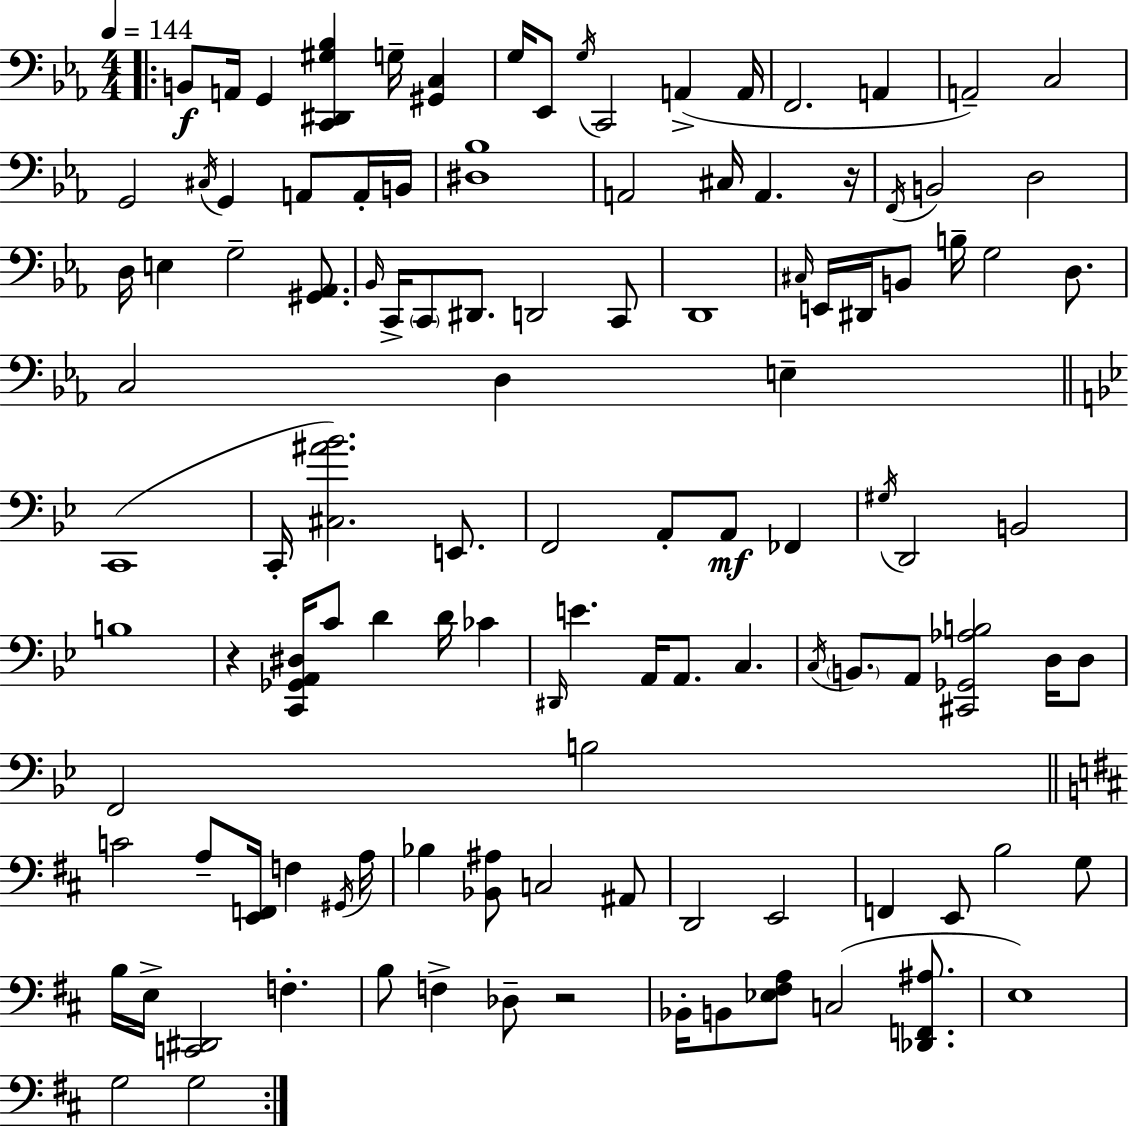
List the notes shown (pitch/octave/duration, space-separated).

B2/e A2/s G2/q [C2,D#2,G#3,Bb3]/q G3/s [G#2,C3]/q G3/s Eb2/e {G3/s} C2/h A2/q A2/s F2/h. A2/q A2/h C3/h G2/h {C#3/s} G2/q A2/e A2/s B2/s [D#3,Bb3]/w A2/h C#3/s A2/q. R/s {F2/s} B2/h D3/h D3/s E3/q G3/h [G#2,Ab2]/e. {Bb2/s} C2/s C2/e D#2/e. D2/h C2/e D2/w {C#3/s} E2/s D#2/s B2/e B3/s G3/h D3/e. C3/h D3/q E3/q C2/w C2/s [C#3,A#4,Bb4]/h. E2/e. F2/h A2/e A2/e Fb2/q {G#3/s} D2/h B2/h B3/w R/q [C2,Gb2,A2,D#3]/s C4/e D4/q D4/s Cb4/q {D#2/s} E4/q. A2/s A2/e. C3/q. {C3/s} B2/e. A2/e [C#2,Gb2,Ab3,B3]/h D3/s D3/e F2/h B3/h C4/h A3/e [E2,F2]/s F3/q {G#2/s} A3/s Bb3/q [Bb2,A#3]/e C3/h A#2/e D2/h E2/h F2/q E2/e B3/h G3/e B3/s E3/s [C2,D#2]/h F3/q. B3/e F3/q Db3/e R/h Bb2/s B2/e [Eb3,F#3,A3]/e C3/h [Db2,F2,A#3]/e. E3/w G3/h G3/h